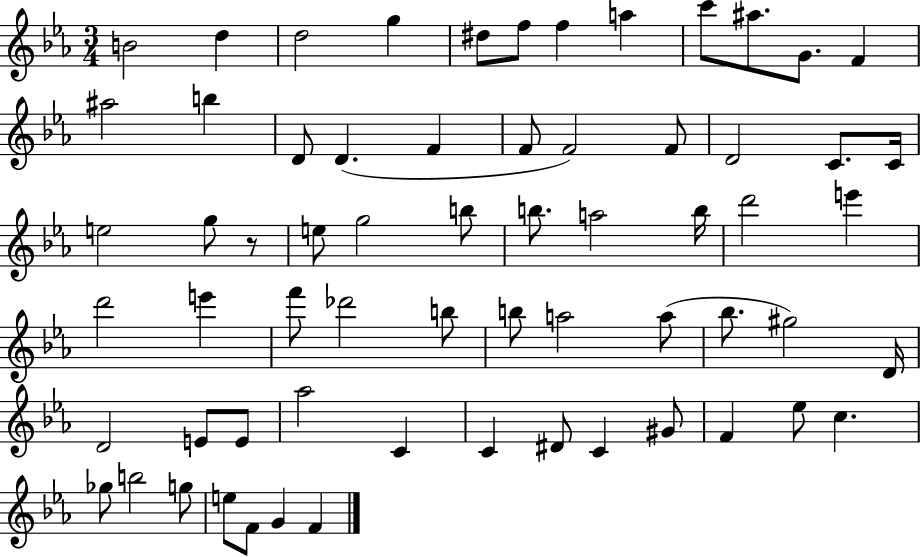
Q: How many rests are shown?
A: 1